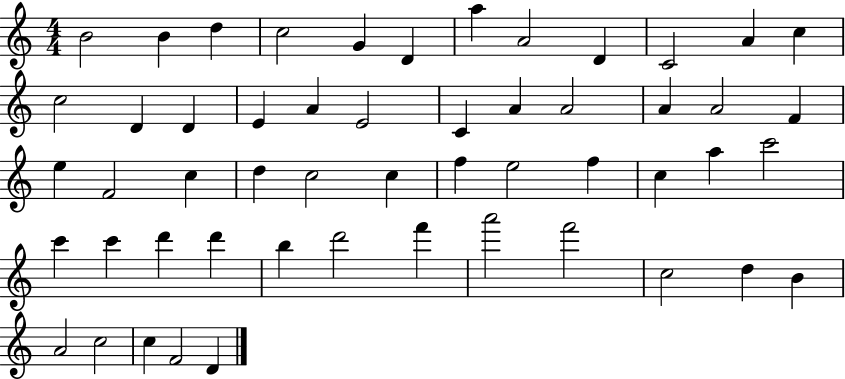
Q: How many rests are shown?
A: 0